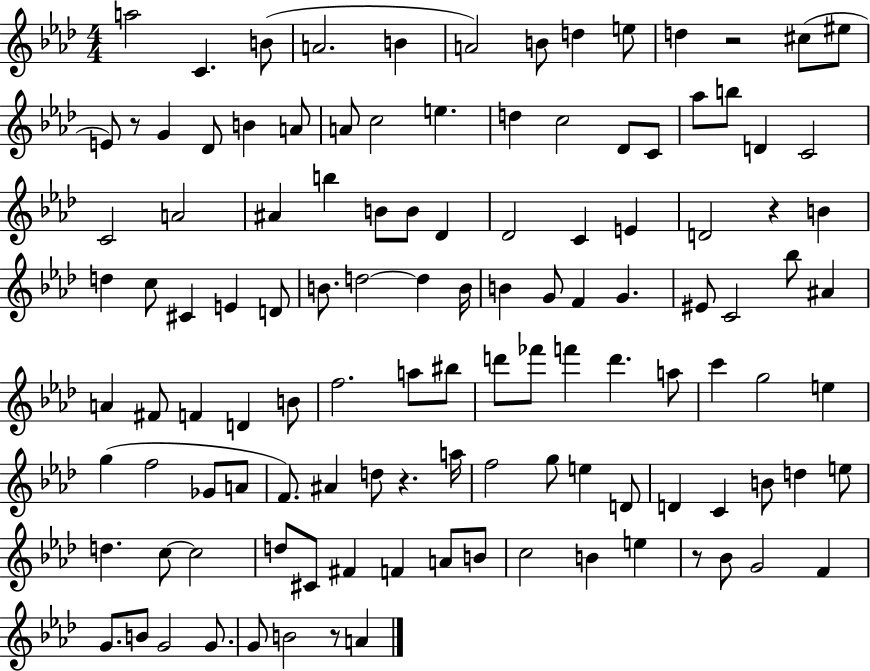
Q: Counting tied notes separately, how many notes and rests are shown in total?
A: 118